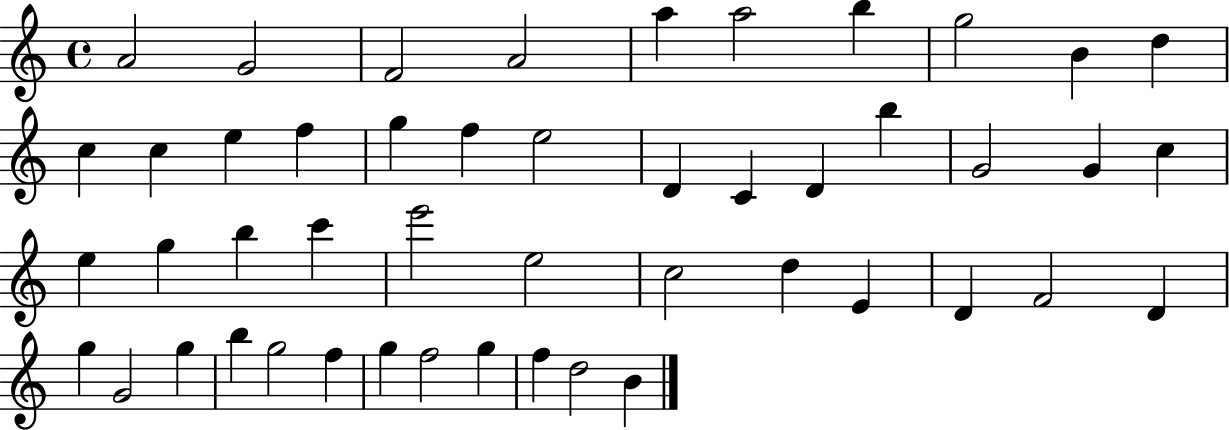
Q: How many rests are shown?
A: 0